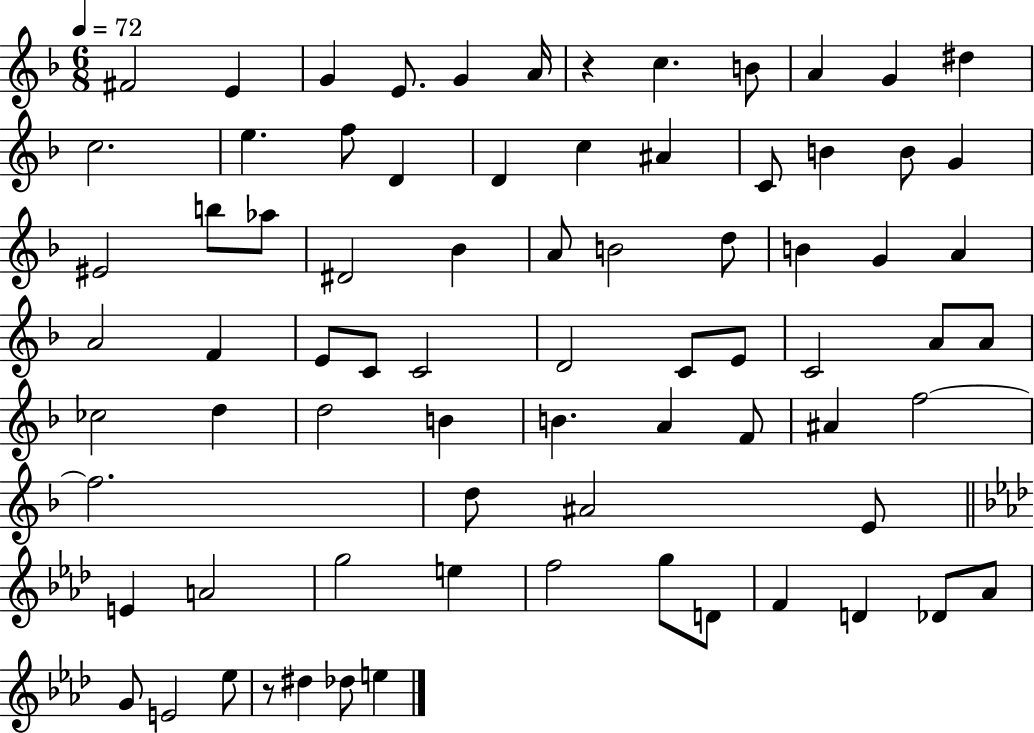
X:1
T:
M:6/8
L:1/8
Q:1/4=72
K:F
^F4 E2 | G2 E3/2 G2 A/2 | z2 c3 =B | A2 G2 ^d2 |
c6 | e3 f D2 | D2 c2 ^A2 | C =B2 =B G2 |
^E4 =b _a | ^D4 B2 | A =B4 d | =B2 G2 A2 |
A4 F2 | E C C4 | D4 C E | C4 A A |
_c4 d2 | d4 =B2 | =B3 A2 F | ^A2 f4- |
f6 | d ^A4 E ||
K:Fm
=E2 =A4 | g4 =e2 | f4 g =D | F2 =D2 _D A |
G =E4 _e | z ^d2 _d =e2 |]